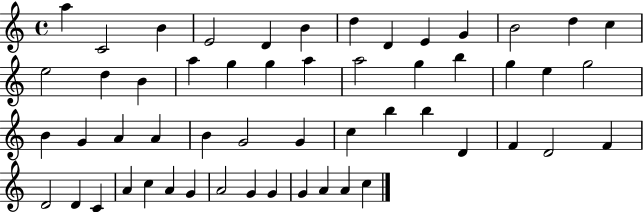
A5/q C4/h B4/q E4/h D4/q B4/q D5/q D4/q E4/q G4/q B4/h D5/q C5/q E5/h D5/q B4/q A5/q G5/q G5/q A5/q A5/h G5/q B5/q G5/q E5/q G5/h B4/q G4/q A4/q A4/q B4/q G4/h G4/q C5/q B5/q B5/q D4/q F4/q D4/h F4/q D4/h D4/q C4/q A4/q C5/q A4/q G4/q A4/h G4/q G4/q G4/q A4/q A4/q C5/q